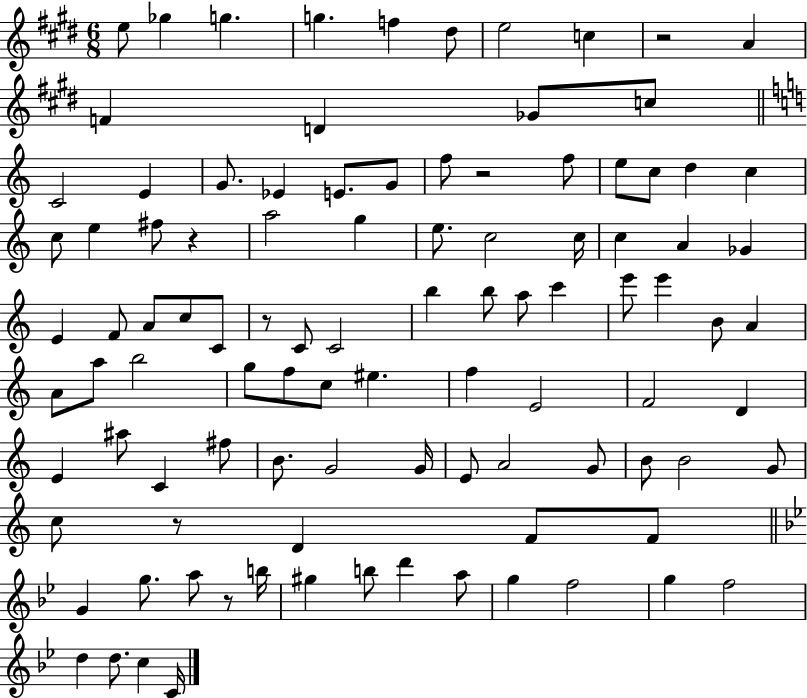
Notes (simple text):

E5/e Gb5/q G5/q. G5/q. F5/q D#5/e E5/h C5/q R/h A4/q F4/q D4/q Gb4/e C5/e C4/h E4/q G4/e. Eb4/q E4/e. G4/e F5/e R/h F5/e E5/e C5/e D5/q C5/q C5/e E5/q F#5/e R/q A5/h G5/q E5/e. C5/h C5/s C5/q A4/q Gb4/q E4/q F4/e A4/e C5/e C4/e R/e C4/e C4/h B5/q B5/e A5/e C6/q E6/e E6/q B4/e A4/q A4/e A5/e B5/h G5/e F5/e C5/e E#5/q. F5/q E4/h F4/h D4/q E4/q A#5/e C4/q F#5/e B4/e. G4/h G4/s E4/e A4/h G4/e B4/e B4/h G4/e C5/e R/e D4/q F4/e F4/e G4/q G5/e. A5/e R/e B5/s G#5/q B5/e D6/q A5/e G5/q F5/h G5/q F5/h D5/q D5/e. C5/q C4/s